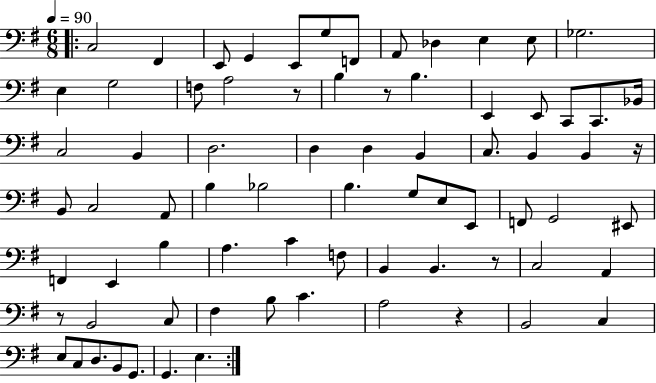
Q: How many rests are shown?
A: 6